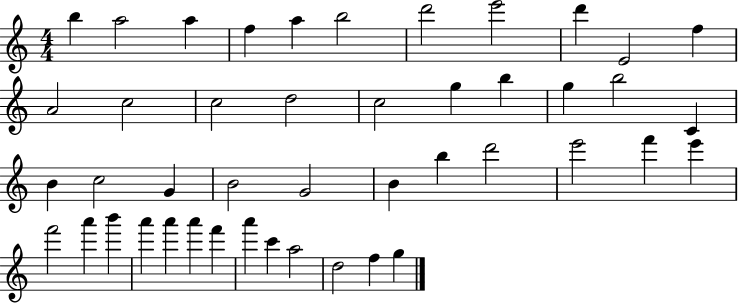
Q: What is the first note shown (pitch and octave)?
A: B5